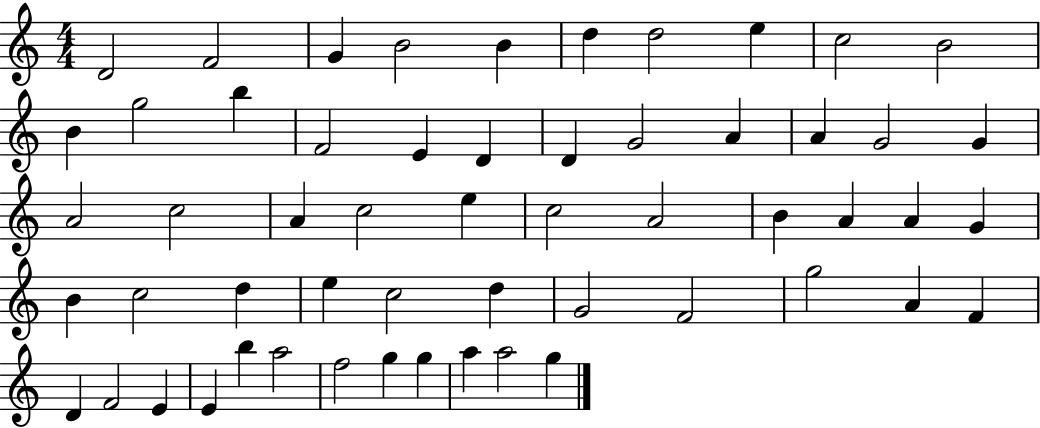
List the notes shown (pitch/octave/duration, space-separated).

D4/h F4/h G4/q B4/h B4/q D5/q D5/h E5/q C5/h B4/h B4/q G5/h B5/q F4/h E4/q D4/q D4/q G4/h A4/q A4/q G4/h G4/q A4/h C5/h A4/q C5/h E5/q C5/h A4/h B4/q A4/q A4/q G4/q B4/q C5/h D5/q E5/q C5/h D5/q G4/h F4/h G5/h A4/q F4/q D4/q F4/h E4/q E4/q B5/q A5/h F5/h G5/q G5/q A5/q A5/h G5/q